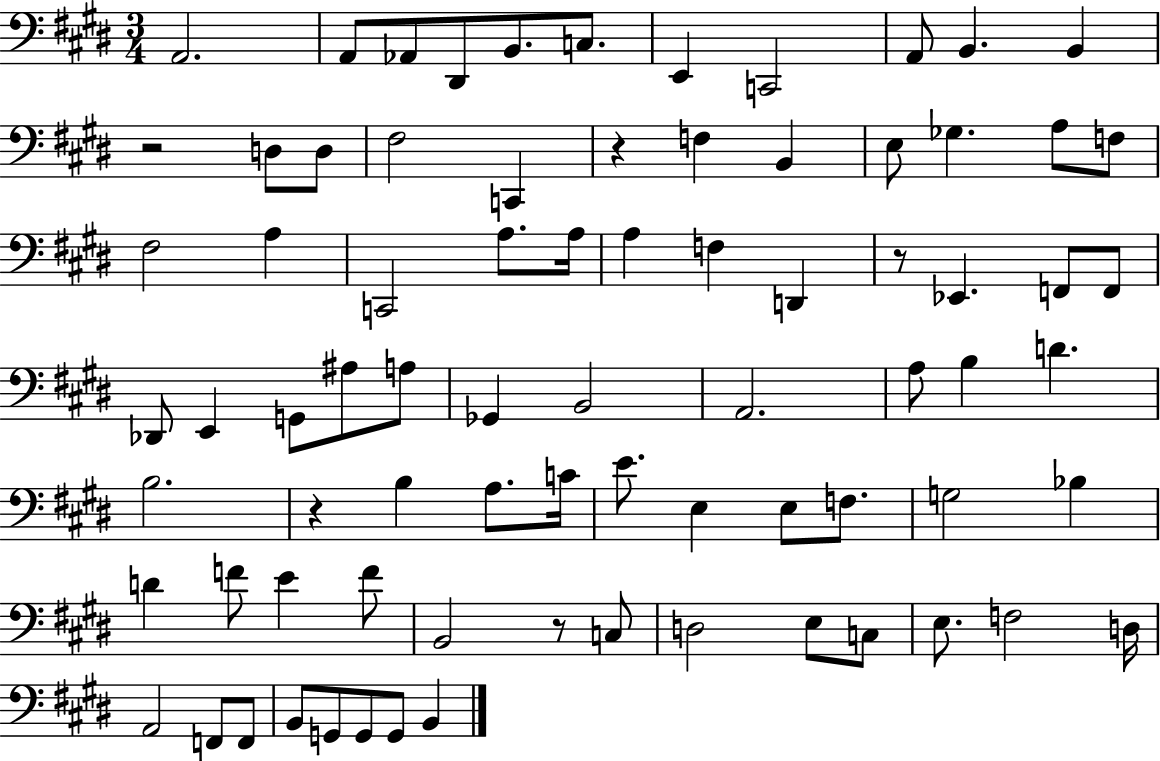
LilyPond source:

{
  \clef bass
  \numericTimeSignature
  \time 3/4
  \key e \major
  a,2. | a,8 aes,8 dis,8 b,8. c8. | e,4 c,2 | a,8 b,4. b,4 | \break r2 d8 d8 | fis2 c,4 | r4 f4 b,4 | e8 ges4. a8 f8 | \break fis2 a4 | c,2 a8. a16 | a4 f4 d,4 | r8 ees,4. f,8 f,8 | \break des,8 e,4 g,8 ais8 a8 | ges,4 b,2 | a,2. | a8 b4 d'4. | \break b2. | r4 b4 a8. c'16 | e'8. e4 e8 f8. | g2 bes4 | \break d'4 f'8 e'4 f'8 | b,2 r8 c8 | d2 e8 c8 | e8. f2 d16 | \break a,2 f,8 f,8 | b,8 g,8 g,8 g,8 b,4 | \bar "|."
}